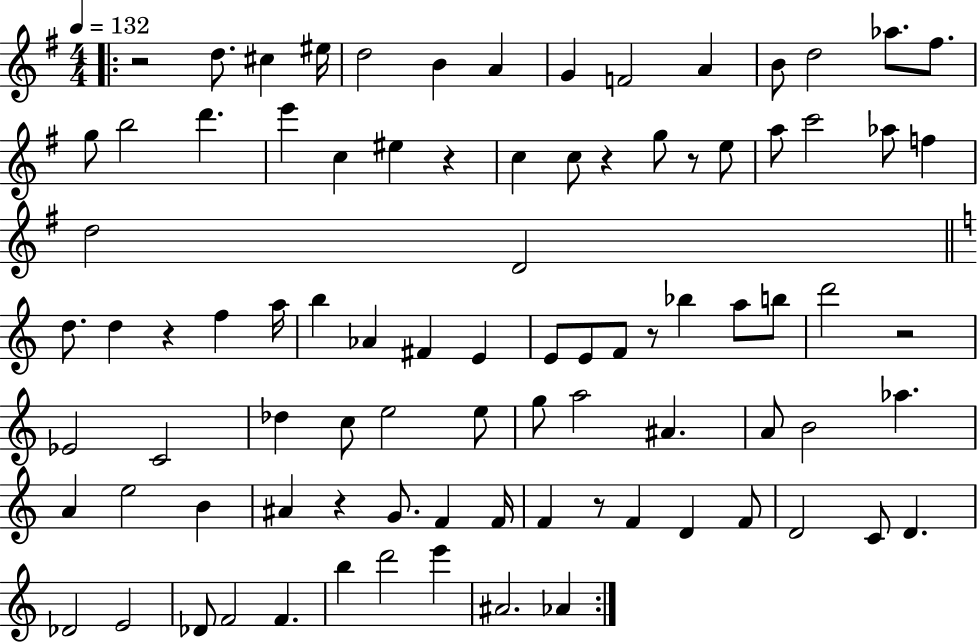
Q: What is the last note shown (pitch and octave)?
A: Ab4